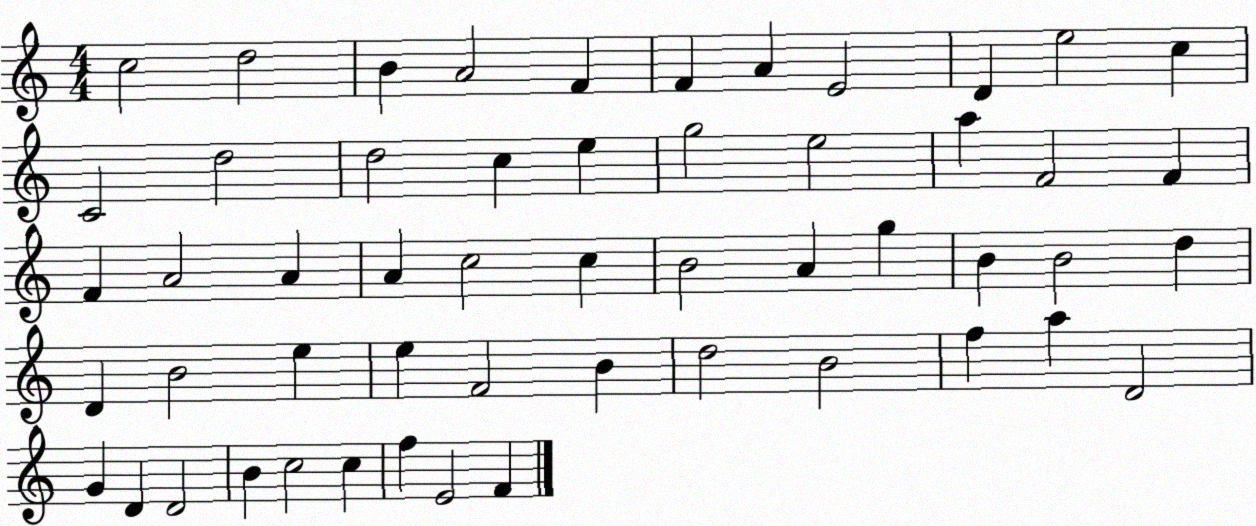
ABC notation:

X:1
T:
M:4/4
L:1/8
K:C
c4 d4 | B2 A4 F2 | F2 A2 E4 | D2 e4 c2 |
C4 d4 | d4 c2 e2 | g4 e4 | a2 F4 F2 |
F2 A4 A2 | A2 c4 c2 | B4 A2 g2 | B2 B4 d2 |
D2 B4 e2 | e2 F4 B2 | d4 B4 | f2 a2 D4 |
G2 D2 D4 | B2 c4 c2 | f2 E4 F2 |]